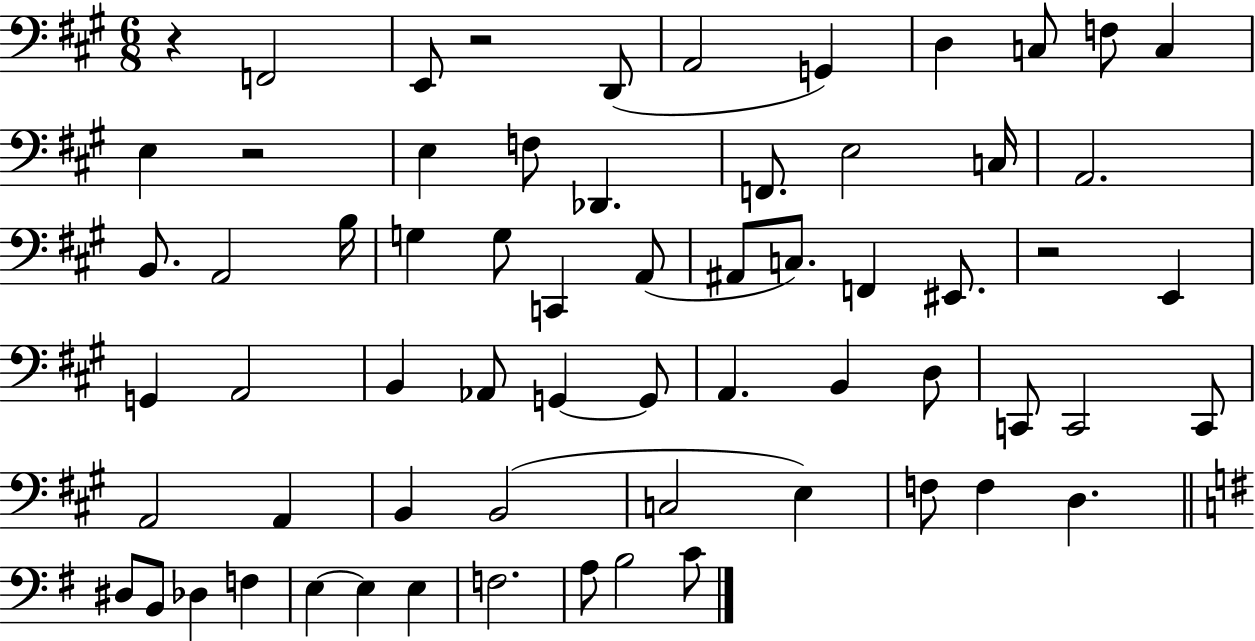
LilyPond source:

{
  \clef bass
  \numericTimeSignature
  \time 6/8
  \key a \major
  r4 f,2 | e,8 r2 d,8( | a,2 g,4) | d4 c8 f8 c4 | \break e4 r2 | e4 f8 des,4. | f,8. e2 c16 | a,2. | \break b,8. a,2 b16 | g4 g8 c,4 a,8( | ais,8 c8.) f,4 eis,8. | r2 e,4 | \break g,4 a,2 | b,4 aes,8 g,4~ g,8 | a,4. b,4 d8 | c,8 c,2 c,8 | \break a,2 a,4 | b,4 b,2( | c2 e4) | f8 f4 d4. | \break \bar "||" \break \key g \major dis8 b,8 des4 f4 | e4~ e4 e4 | f2. | a8 b2 c'8 | \break \bar "|."
}